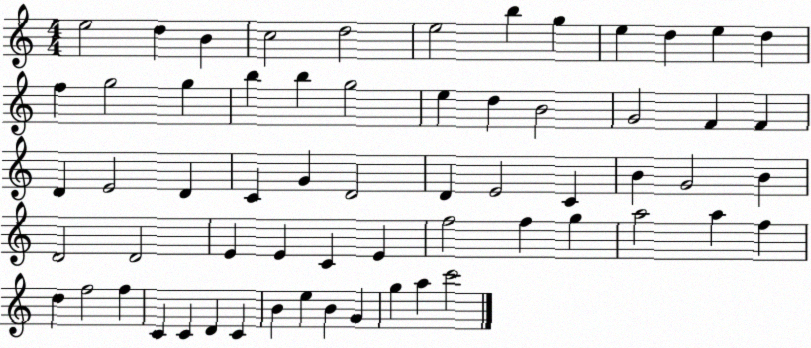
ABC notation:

X:1
T:
M:4/4
L:1/8
K:C
e4 d2 B2 | c4 d4 | e4 b2 g2 | e2 d2 e2 d2 |
f2 g4 g2 | b2 b2 g4 | e2 d2 B4 | G4 F2 F2 |
D2 E4 D2 | C2 G2 D4 | D2 E4 C2 | B2 G4 B2 |
D4 D4 | E2 E2 C2 E2 | f4 f2 g2 | a4 a2 f2 |
d2 f4 f2 | C2 C2 D2 C2 | B2 e2 B2 G2 | g2 a2 c'4 |]